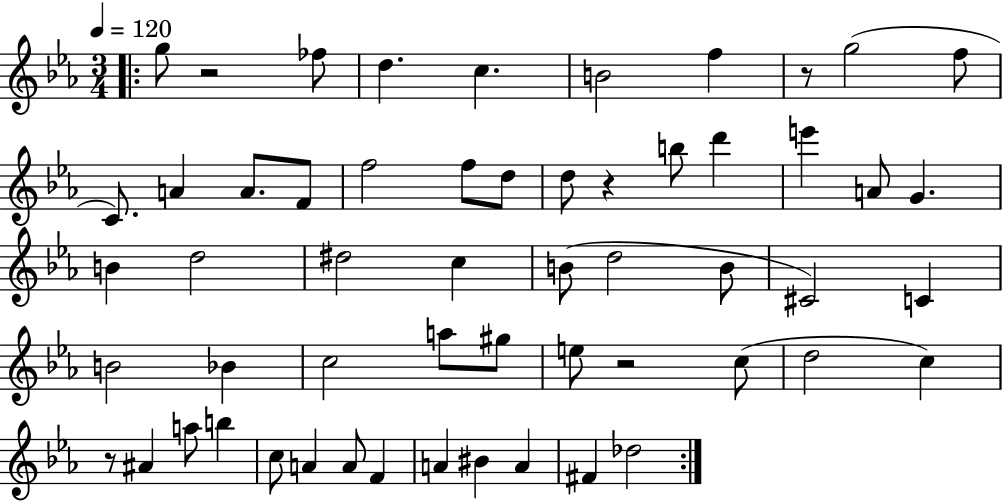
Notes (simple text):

G5/e R/h Fb5/e D5/q. C5/q. B4/h F5/q R/e G5/h F5/e C4/e. A4/q A4/e. F4/e F5/h F5/e D5/e D5/e R/q B5/e D6/q E6/q A4/e G4/q. B4/q D5/h D#5/h C5/q B4/e D5/h B4/e C#4/h C4/q B4/h Bb4/q C5/h A5/e G#5/e E5/e R/h C5/e D5/h C5/q R/e A#4/q A5/e B5/q C5/e A4/q A4/e F4/q A4/q B#4/q A4/q F#4/q Db5/h